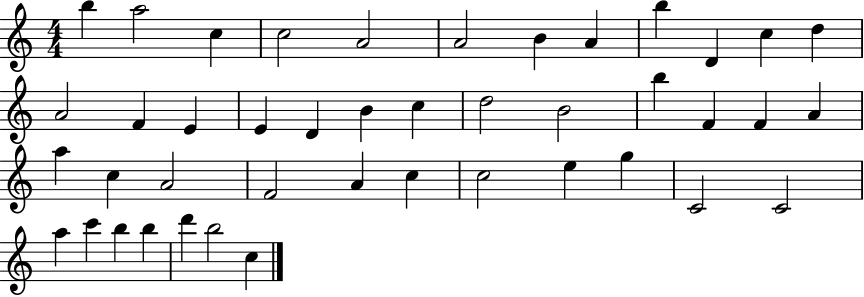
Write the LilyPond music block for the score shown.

{
  \clef treble
  \numericTimeSignature
  \time 4/4
  \key c \major
  b''4 a''2 c''4 | c''2 a'2 | a'2 b'4 a'4 | b''4 d'4 c''4 d''4 | \break a'2 f'4 e'4 | e'4 d'4 b'4 c''4 | d''2 b'2 | b''4 f'4 f'4 a'4 | \break a''4 c''4 a'2 | f'2 a'4 c''4 | c''2 e''4 g''4 | c'2 c'2 | \break a''4 c'''4 b''4 b''4 | d'''4 b''2 c''4 | \bar "|."
}